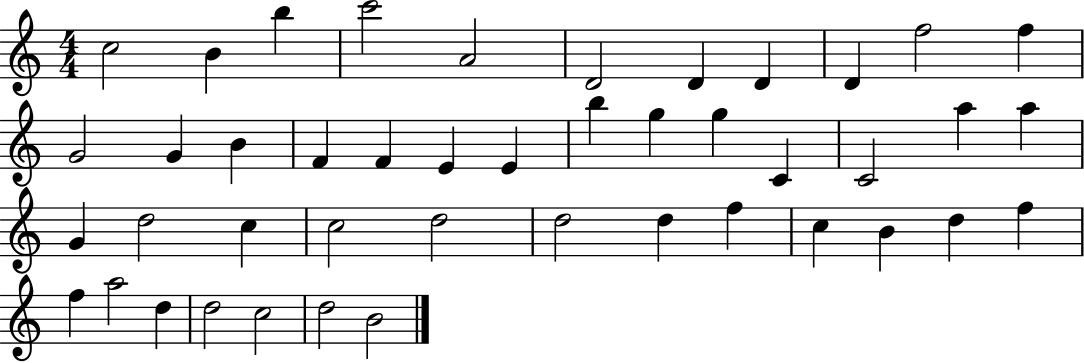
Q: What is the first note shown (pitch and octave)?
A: C5